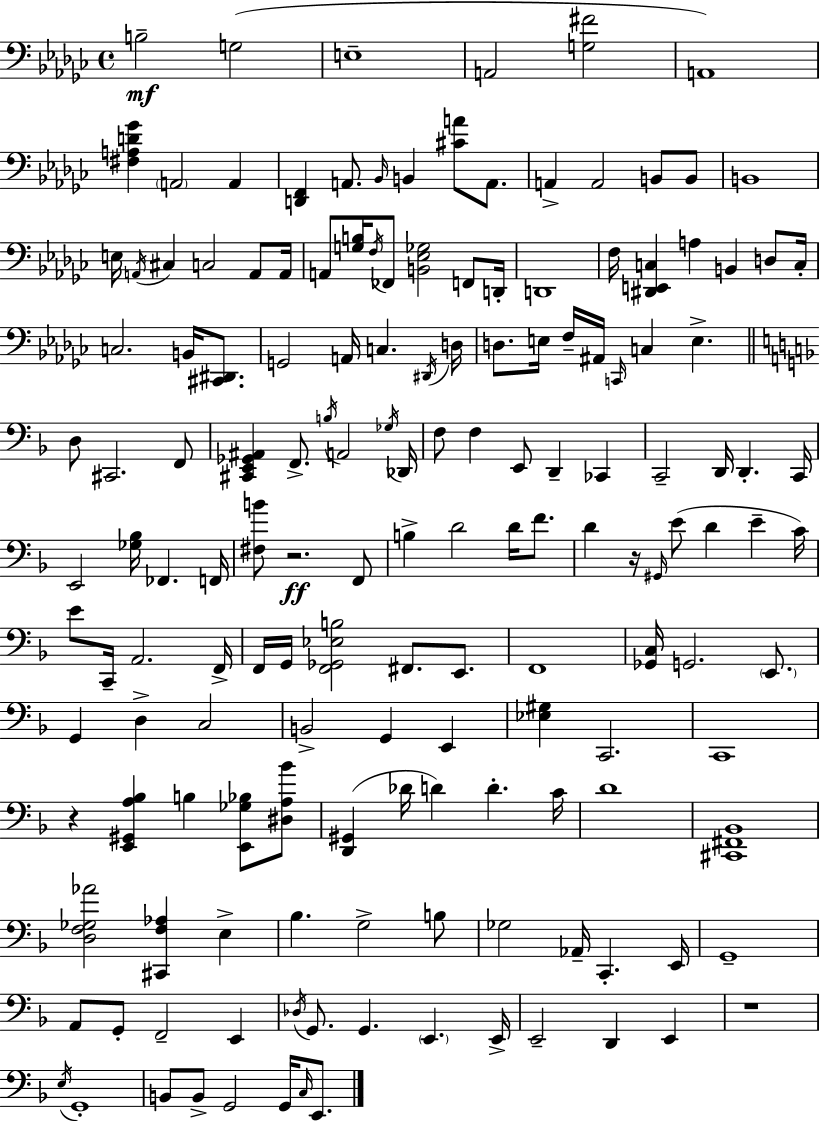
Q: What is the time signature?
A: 4/4